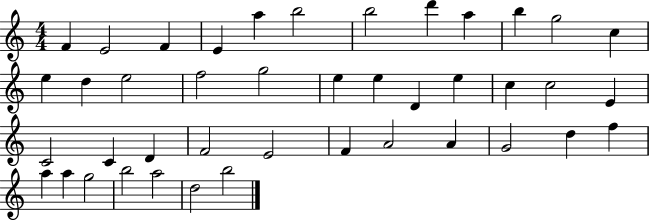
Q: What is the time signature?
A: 4/4